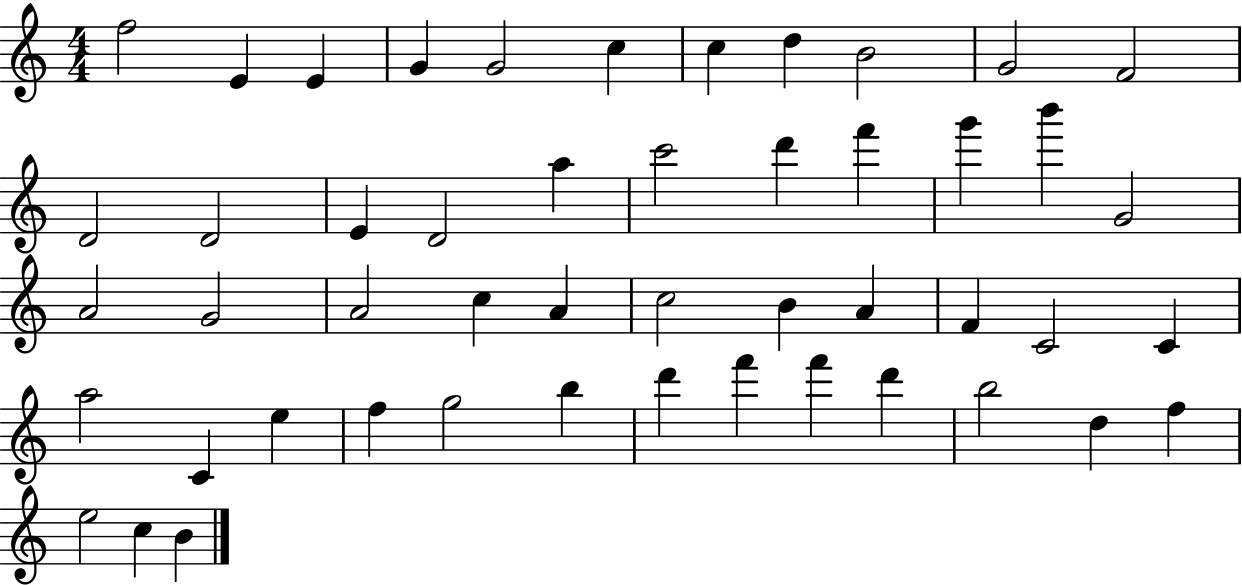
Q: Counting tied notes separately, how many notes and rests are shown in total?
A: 49